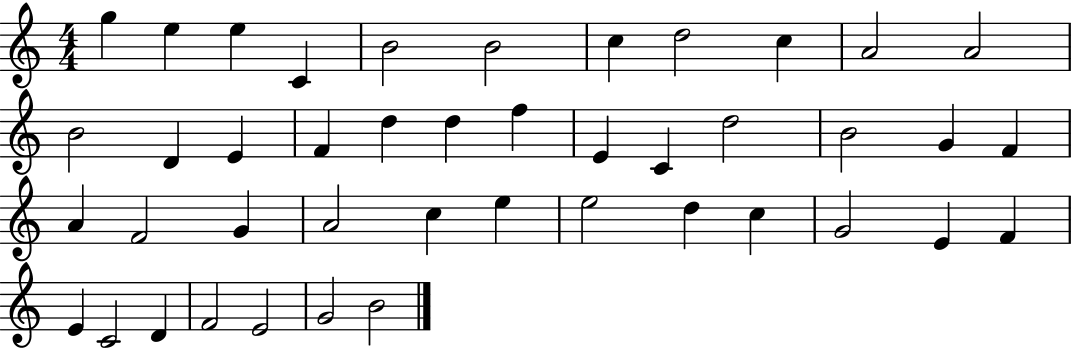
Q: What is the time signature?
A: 4/4